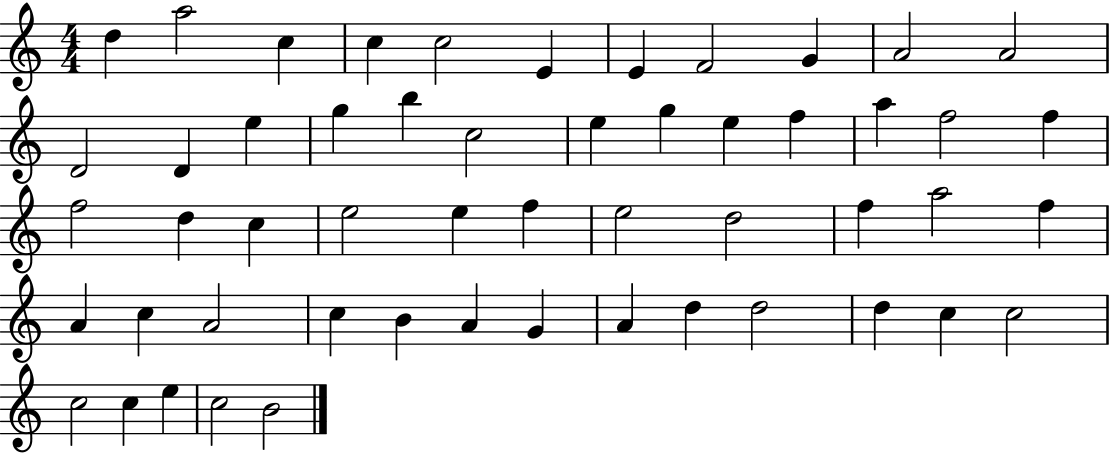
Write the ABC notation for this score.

X:1
T:
M:4/4
L:1/8
K:C
d2 a4 c2 | c2 c4 E2 | E2 F4 G2 | A4 A4 |
D4 D2 e2 | g2 b2 c4 | e2 g2 e2 f2 | a2 f4 f2 |
f4 d2 c2 | e4 e2 f2 | e4 d4 | f2 a4 f2 |
A2 c2 A4 | c2 B2 A2 G2 | A2 d2 d4 | d2 c2 c4 |
c4 c2 e2 | c4 B4 |]